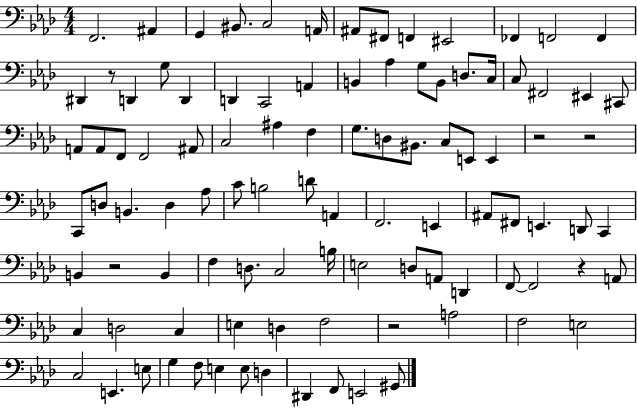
F2/h. A#2/q G2/q B#2/e. C3/h A2/s A#2/e F#2/e F2/q E#2/h Fb2/q F2/h F2/q D#2/q R/e D2/q G3/e D2/q D2/q C2/h A2/q B2/q Ab3/q G3/e B2/e D3/e. C3/s C3/e F#2/h E#2/q C#2/e A2/e A2/e F2/e F2/h A#2/e C3/h A#3/q F3/q G3/e. D3/e B#2/e. C3/e E2/e E2/q R/h R/h C2/e D3/e B2/q. D3/q Ab3/e C4/e B3/h D4/e A2/q F2/h. E2/q A#2/e F#2/e E2/q. D2/e C2/q B2/q R/h B2/q F3/q D3/e. C3/h B3/s E3/h D3/e A2/e D2/q F2/e F2/h R/q A2/e C3/q D3/h C3/q E3/q D3/q F3/h R/h A3/h F3/h E3/h C3/h E2/q. E3/e G3/q F3/e E3/q E3/e D3/q D#2/q F2/e E2/h G#2/e